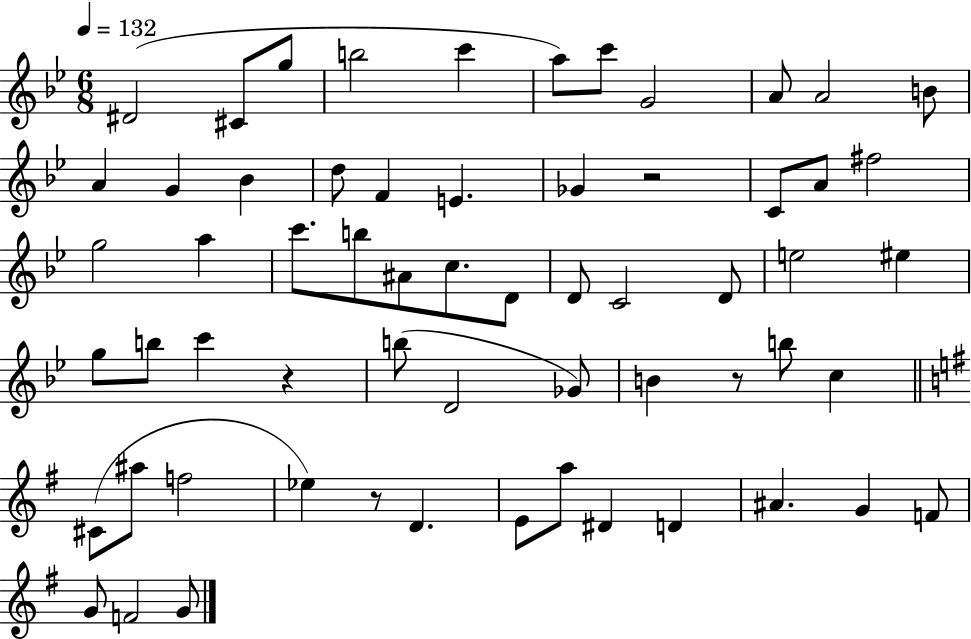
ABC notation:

X:1
T:
M:6/8
L:1/8
Q:1/4=132
K:Bb
(^D4 ^C g | =b4 c'2 | a) c' G4 | A A4 =B |
A2 G2 B2 | d F2 =E3 | _G2 z4 | C A ^f4 |
g4 a2 | c'3/2 =b ^A c3/2 D | D C4 D | =e4 ^e2 |
g =b c'2 z2 | (=b D4 _G) | =B2 z =b c2 ||
K:G
(^C ^a =f4 | _e2) z D3 | E a ^D2 =D2 | ^A3 G2 =F |
G =F4 G |]